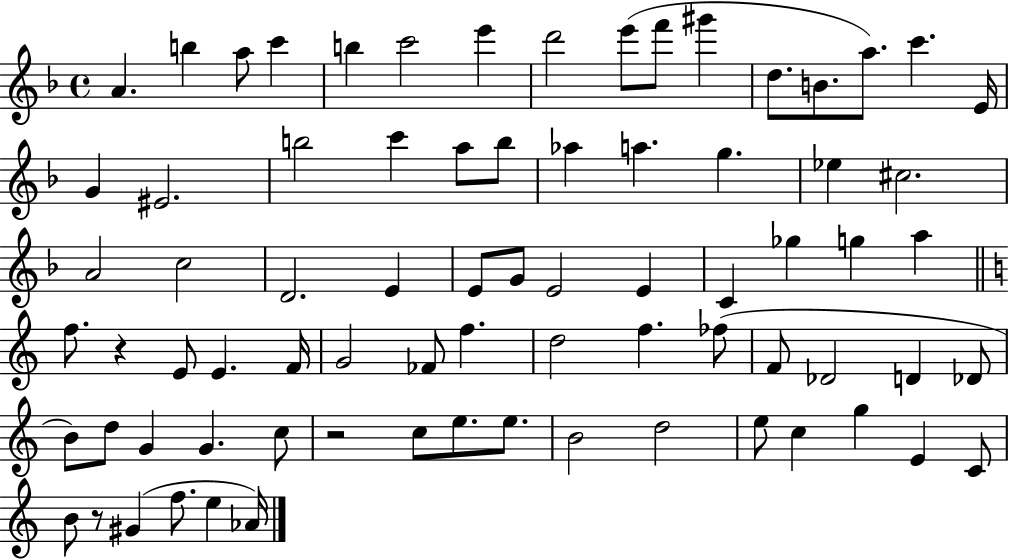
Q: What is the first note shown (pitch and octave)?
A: A4